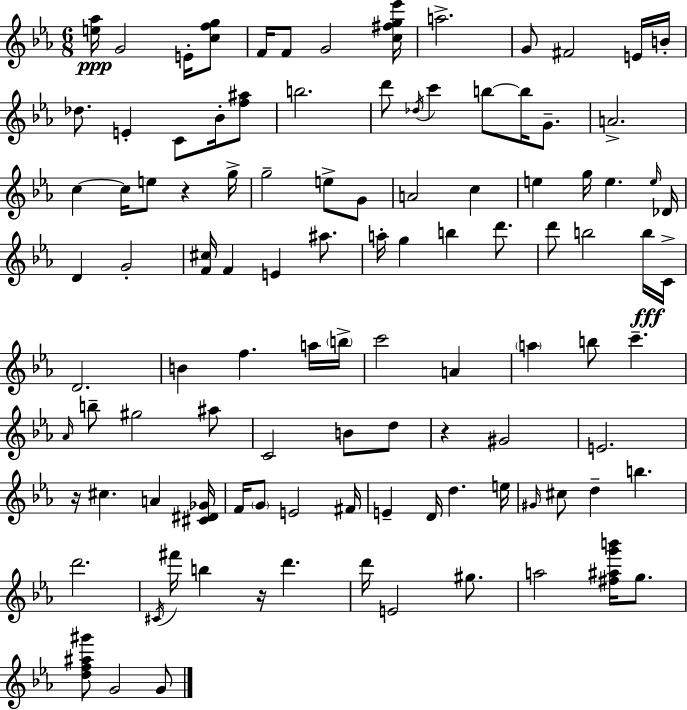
{
  \clef treble
  \numericTimeSignature
  \time 6/8
  \key c \minor
  <e'' aes''>16\ppp g'2 e'16-. <c'' f'' g''>8 | f'16 f'8 g'2 <c'' fis'' g'' ees'''>16 | a''2.-> | g'8 fis'2 e'16 b'16-. | \break des''8. e'4-. c'8 bes'16-. <f'' ais''>8 | b''2. | d'''8 \acciaccatura { des''16 } c'''4 b''8~ b''16 g'8.-- | a'2.-> | \break c''4~ c''16 e''8 r4 g''16-> | g''2-- e''8-> g'8 | a'2 c''4 | e''4 g''16 e''4. \grace { e''16 } des'16 | \break d'4 g'2-. | <f' cis''>16 f'4 e'4 ais''8. | a''16-. g''4 b''4 d'''8. | d'''8 b''2 b''16\fff c'16-> | \break d'2. | b'4 f''4. a''16 \parenthesize b''16-> | c'''2 a'4 | \parenthesize a''4 b''8 c'''4.-- | \break \grace { aes'16 } b''8-- gis''2 ais''8 | c'2 b'8 d''8 | r4 gis'2 | e'2. | \break r16 cis''4. a'4 <cis' dis' ges'>16 | f'16 \parenthesize g'8 e'2 fis'16 | e'4-- d'16 d''4. e''16 | \grace { gis'16 } cis''8 d''4-- b''4. | \break d'''2. | \acciaccatura { cis'16 } fis'''16 b''4 r16 d'''4. | d'''16 e'2 gis''8. | a''2 <fis'' ais'' g''' b'''>16 g''8. | \break <d'' f'' ais'' gis'''>8 g'2 g'8 | \bar "|."
}